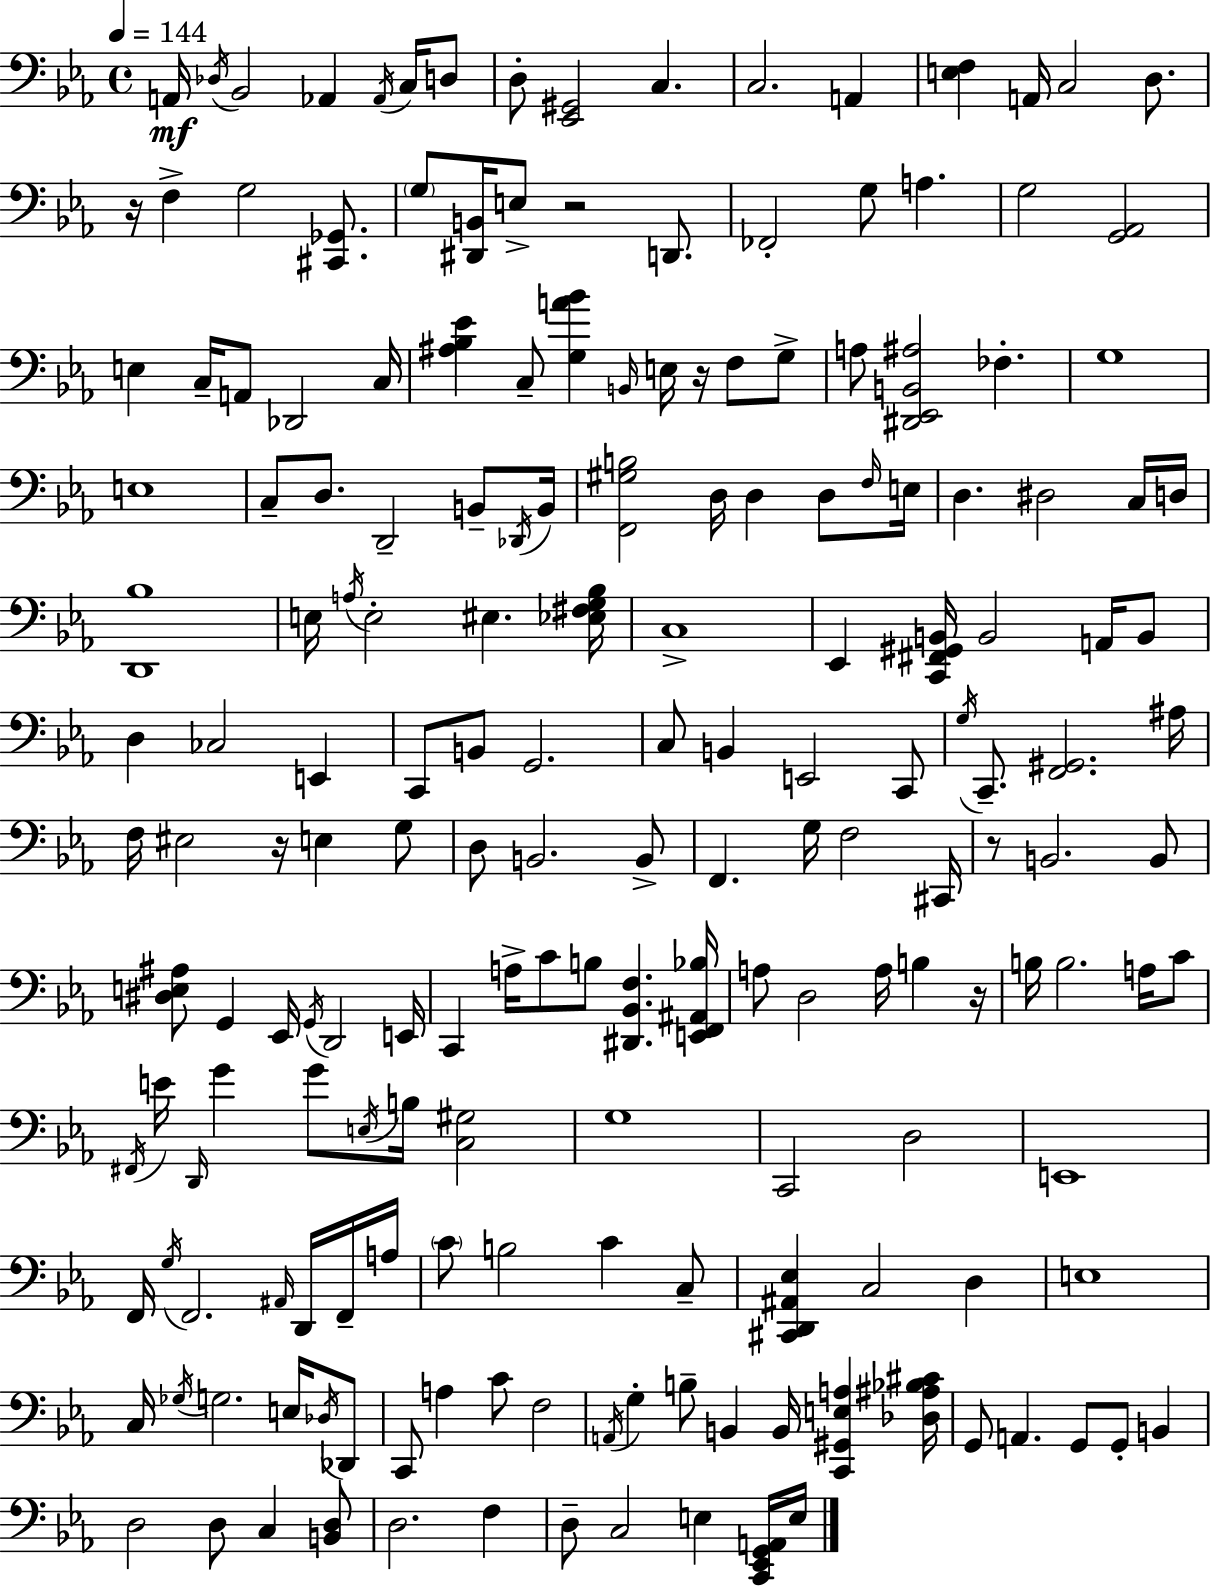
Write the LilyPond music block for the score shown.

{
  \clef bass
  \time 4/4
  \defaultTimeSignature
  \key c \minor
  \tempo 4 = 144
  a,16\mf \acciaccatura { des16 } bes,2 aes,4 \acciaccatura { aes,16 } c16 d8 | d8-. <ees, gis,>2 c4. | c2. a,4 | <e f>4 a,16 c2 d8. | \break r16 f4-> g2 <cis, ges,>8. | \parenthesize g8 <dis, b,>16 e8-> r2 d,8. | fes,2-. g8 a4. | g2 <g, aes,>2 | \break e4 c16-- a,8 des,2 c16 | <ais bes ees'>4 c8-- <g a' bes'>4 \grace { b,16 } e16 r16 f8 g8-> | a8 <dis, ees, b, ais>2 fes4.-. | g1 | \break e1 | c8-- d8. d,2-- b,8-- \acciaccatura { des,16 } b,16 | <f, gis b>2 d16 d4 d8 \grace { f16 } e16 | d4. dis2 c16 d16 | \break <d, bes>1 | e16 \acciaccatura { a16 } e2-. eis4. <ees fis g bes>16 | c1-> | ees,4 <c, fis, gis, b,>16 b,2 a,16 b,8 | \break d4 ces2 e,4 | c,8 b,8 g,2. | c8 b,4 e,2 c,8 | \acciaccatura { g16 } c,8.-- <f, gis,>2. ais16 | \break f16 eis2 r16 e4 g8 | d8 b,2. b,8-> | f,4. g16 f2 cis,16 | r8 b,2. b,8 | \break <dis e ais>8 g,4 ees,16 \acciaccatura { g,16 } d,2 e,16 | c,4 a16-> c'8 b8 <dis, bes, f>4. <e, f, ais, bes>16 | a8 d2 a16 b4 r16 | b16 b2. a16 c'8 | \break \acciaccatura { fis,16 } e'16 \grace { d,16 } g'4 g'8 \acciaccatura { e16 } b16 <c gis>2 | g1 | c,2 d2 | e,1 | \break f,16 \acciaccatura { g16 } f,2. \grace { ais,16 } d,16 f,16-- a16 | \parenthesize c'8 b2 c'4 c8-- | <cis, d, ais, ees>4 c2 d4 | e1 | \break c16 \acciaccatura { ges16 } g2. e16 \acciaccatura { des16 } des,8 | c,8 a4 c'8 f2 | \acciaccatura { a,16 } g4-. b8-- b,4 b,16 <c, gis, e a>4 <des ais bes cis'>16 | g,8 a,4. g,8 g,8-. b,4 | \break d2 d8 c4 <b, d>8 | d2. f4 | d8-- c2 e4 <c, ees, g, a,>16 e16 | \bar "|."
}